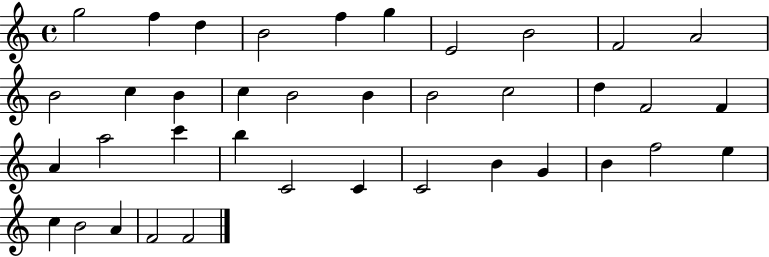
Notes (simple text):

G5/h F5/q D5/q B4/h F5/q G5/q E4/h B4/h F4/h A4/h B4/h C5/q B4/q C5/q B4/h B4/q B4/h C5/h D5/q F4/h F4/q A4/q A5/h C6/q B5/q C4/h C4/q C4/h B4/q G4/q B4/q F5/h E5/q C5/q B4/h A4/q F4/h F4/h